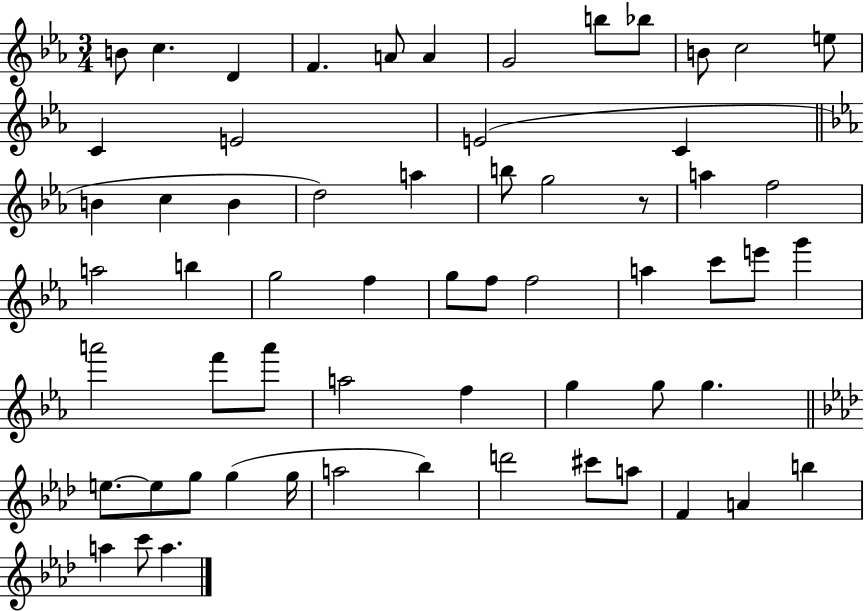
{
  \clef treble
  \numericTimeSignature
  \time 3/4
  \key ees \major
  b'8 c''4. d'4 | f'4. a'8 a'4 | g'2 b''8 bes''8 | b'8 c''2 e''8 | \break c'4 e'2 | e'2( c'4 | \bar "||" \break \key c \minor b'4 c''4 b'4 | d''2) a''4 | b''8 g''2 r8 | a''4 f''2 | \break a''2 b''4 | g''2 f''4 | g''8 f''8 f''2 | a''4 c'''8 e'''8 g'''4 | \break a'''2 f'''8 a'''8 | a''2 f''4 | g''4 g''8 g''4. | \bar "||" \break \key aes \major e''8.~ e''8 g''8 g''4( g''16 | a''2 bes''4) | d'''2 cis'''8 a''8 | f'4 a'4 b''4 | \break a''4 c'''8 a''4. | \bar "|."
}